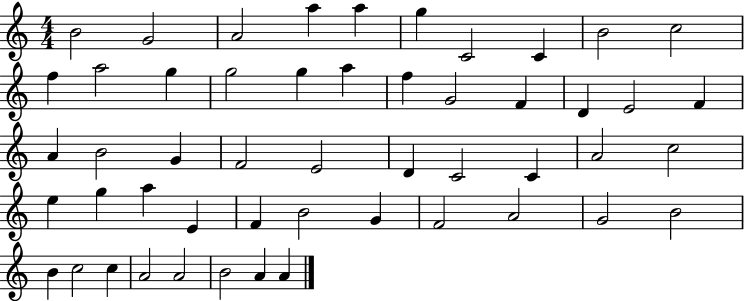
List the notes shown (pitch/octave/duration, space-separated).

B4/h G4/h A4/h A5/q A5/q G5/q C4/h C4/q B4/h C5/h F5/q A5/h G5/q G5/h G5/q A5/q F5/q G4/h F4/q D4/q E4/h F4/q A4/q B4/h G4/q F4/h E4/h D4/q C4/h C4/q A4/h C5/h E5/q G5/q A5/q E4/q F4/q B4/h G4/q F4/h A4/h G4/h B4/h B4/q C5/h C5/q A4/h A4/h B4/h A4/q A4/q